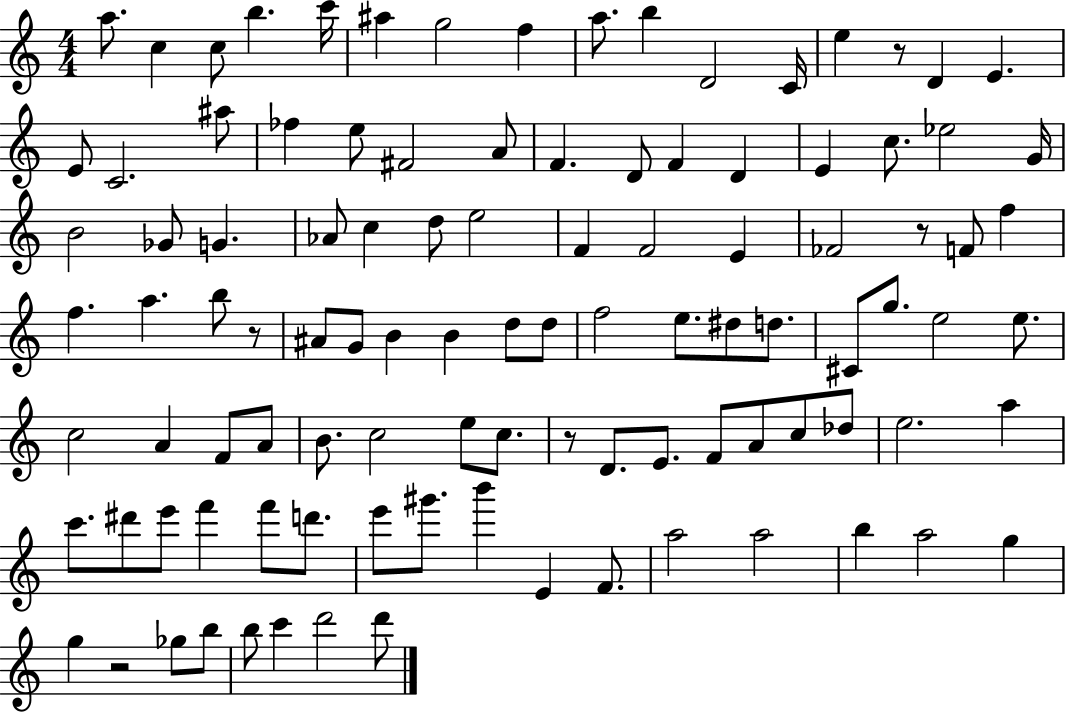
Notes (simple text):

A5/e. C5/q C5/e B5/q. C6/s A#5/q G5/h F5/q A5/e. B5/q D4/h C4/s E5/q R/e D4/q E4/q. E4/e C4/h. A#5/e Fb5/q E5/e F#4/h A4/e F4/q. D4/e F4/q D4/q E4/q C5/e. Eb5/h G4/s B4/h Gb4/e G4/q. Ab4/e C5/q D5/e E5/h F4/q F4/h E4/q Fb4/h R/e F4/e F5/q F5/q. A5/q. B5/e R/e A#4/e G4/e B4/q B4/q D5/e D5/e F5/h E5/e. D#5/e D5/e. C#4/e G5/e. E5/h E5/e. C5/h A4/q F4/e A4/e B4/e. C5/h E5/e C5/e. R/e D4/e. E4/e. F4/e A4/e C5/e Db5/e E5/h. A5/q C6/e. D#6/e E6/e F6/q F6/e D6/e. E6/e G#6/e. B6/q E4/q F4/e. A5/h A5/h B5/q A5/h G5/q G5/q R/h Gb5/e B5/e B5/e C6/q D6/h D6/e